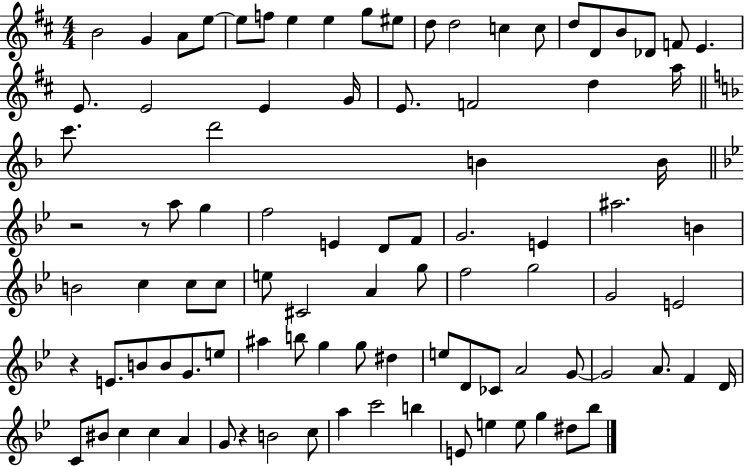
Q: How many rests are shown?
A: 4